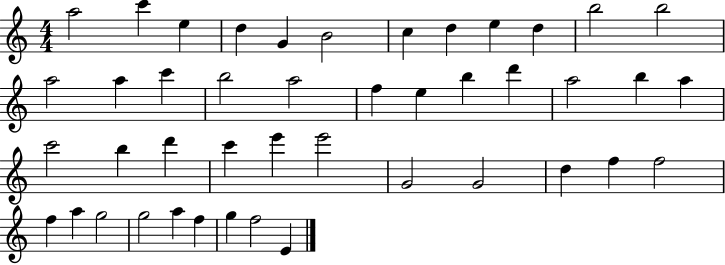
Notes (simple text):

A5/h C6/q E5/q D5/q G4/q B4/h C5/q D5/q E5/q D5/q B5/h B5/h A5/h A5/q C6/q B5/h A5/h F5/q E5/q B5/q D6/q A5/h B5/q A5/q C6/h B5/q D6/q C6/q E6/q E6/h G4/h G4/h D5/q F5/q F5/h F5/q A5/q G5/h G5/h A5/q F5/q G5/q F5/h E4/q